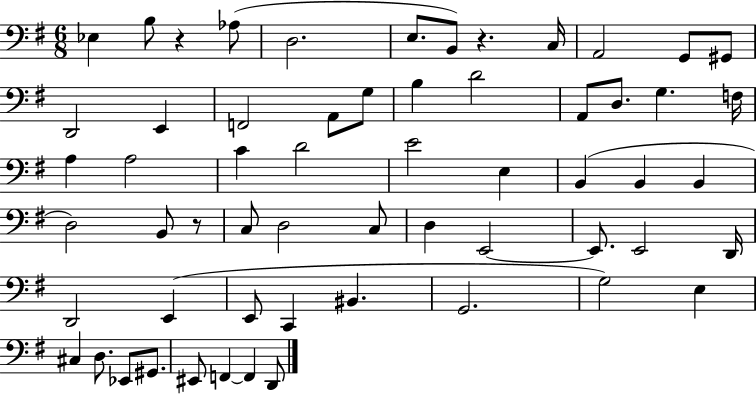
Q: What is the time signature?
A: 6/8